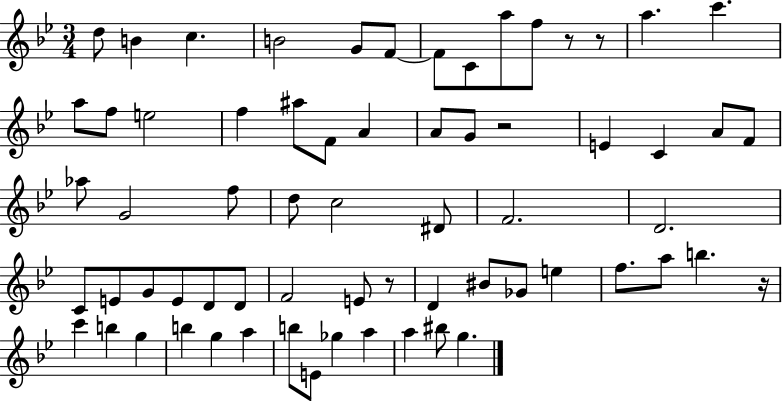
{
  \clef treble
  \numericTimeSignature
  \time 3/4
  \key bes \major
  d''8 b'4 c''4. | b'2 g'8 f'8~ | f'8 c'8 a''8 f''8 r8 r8 | a''4. c'''4. | \break a''8 f''8 e''2 | f''4 ais''8 f'8 a'4 | a'8 g'8 r2 | e'4 c'4 a'8 f'8 | \break aes''8 g'2 f''8 | d''8 c''2 dis'8 | f'2. | d'2. | \break c'8 e'8 g'8 e'8 d'8 d'8 | f'2 e'8 r8 | d'4 bis'8 ges'8 e''4 | f''8. a''8 b''4. r16 | \break c'''4 b''4 g''4 | b''4 g''4 a''4 | b''8 e'8 ges''4 a''4 | a''4 bis''8 g''4. | \break \bar "|."
}